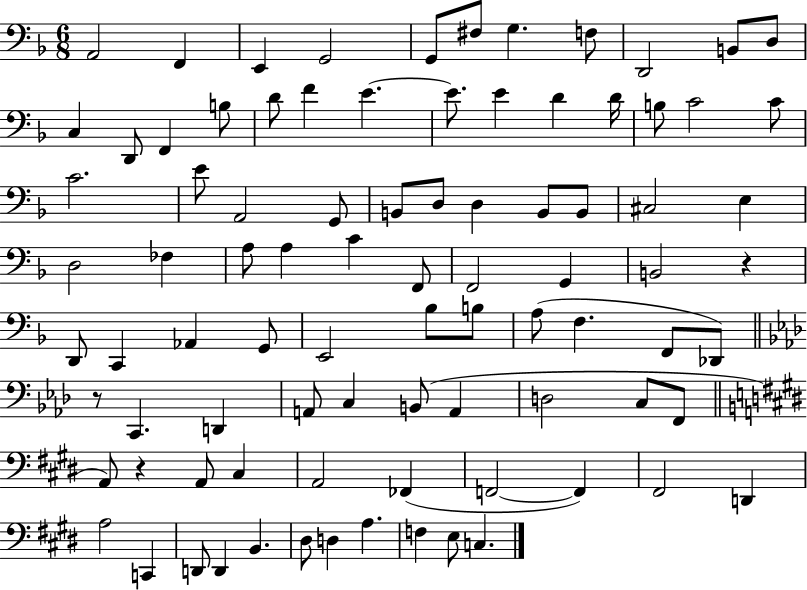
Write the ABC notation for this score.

X:1
T:
M:6/8
L:1/8
K:F clef=bass
A,,4 F,,2 | E,,2 G,,4 | G,, ^F, G,3 =F, | D,,4 =B,, D, |
C,2 D,, F,,2 =B, | D F2 E3- | E3/2 E2 D2 D/2 | =B, C4 C |
C6 | E A,,4 G,, | =B,, D, D,2 =B,, =B,, | ^C,4 E,2 |
D,4 _F,2 | A, A,2 C2 F,, | F,,4 G,,2 | =B,,4 z2 |
D,, C,,2 _A,,2 G,, | E,,4 B, =B, | (A, F,3 F,, _D,,) ||
K:Ab clef=bass
z C,,3 =D,,2 | =A,, C,2 (=B,, =A,,2 | =D,4 C, F,, ||
K:E clef=bass
A,,) z2 A,, C,2 | A,,4 (_F,,2 | =F,,4- =F,,2) | F,,4 =D,,2 |
A,4 =C,,2 | =D,, =D,,2 B,,3 | D, =D,2 A,3 | =F,2 E, =C,3 |]